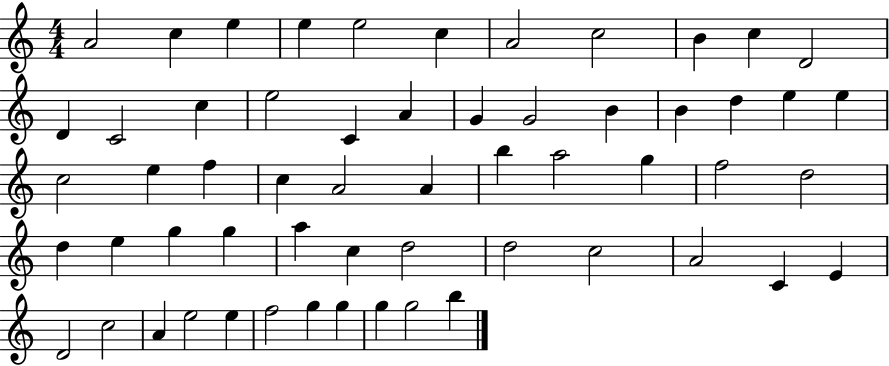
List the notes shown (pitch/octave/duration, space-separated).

A4/h C5/q E5/q E5/q E5/h C5/q A4/h C5/h B4/q C5/q D4/h D4/q C4/h C5/q E5/h C4/q A4/q G4/q G4/h B4/q B4/q D5/q E5/q E5/q C5/h E5/q F5/q C5/q A4/h A4/q B5/q A5/h G5/q F5/h D5/h D5/q E5/q G5/q G5/q A5/q C5/q D5/h D5/h C5/h A4/h C4/q E4/q D4/h C5/h A4/q E5/h E5/q F5/h G5/q G5/q G5/q G5/h B5/q